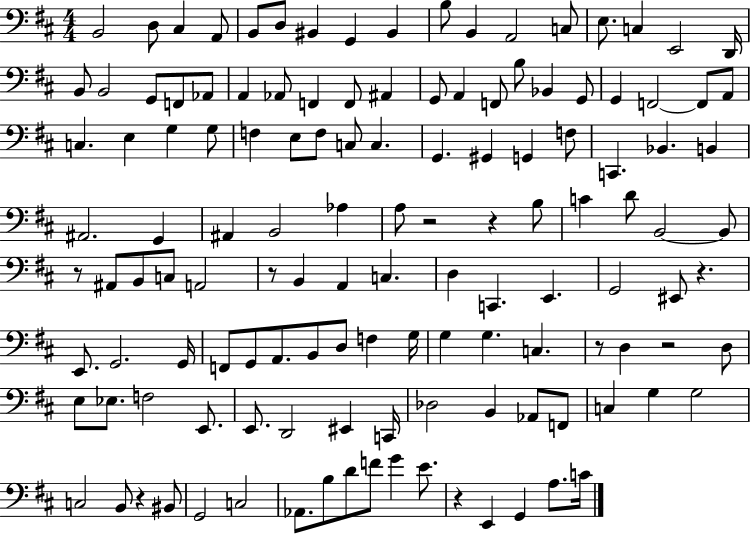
B2/h D3/e C#3/q A2/e B2/e D3/e B#2/q G2/q B#2/q B3/e B2/q A2/h C3/e E3/e. C3/q E2/h D2/s B2/e B2/h G2/e F2/e Ab2/e A2/q Ab2/e F2/q F2/e A#2/q G2/e A2/q F2/e B3/e Bb2/q G2/e G2/q F2/h F2/e A2/e C3/q. E3/q G3/q G3/e F3/q E3/e F3/e C3/e C3/q. G2/q. G#2/q G2/q F3/e C2/q. Bb2/q. B2/q A#2/h. G2/q A#2/q B2/h Ab3/q A3/e R/h R/q B3/e C4/q D4/e B2/h B2/e R/e A#2/e B2/e C3/e A2/h R/e B2/q A2/q C3/q. D3/q C2/q. E2/q. G2/h E#2/e R/q. E2/e. G2/h. G2/s F2/e G2/e A2/e. B2/e D3/e F3/q G3/s G3/q G3/q. C3/q. R/e D3/q R/h D3/e E3/e Eb3/e. F3/h E2/e. E2/e. D2/h E#2/q C2/s Db3/h B2/q Ab2/e F2/e C3/q G3/q G3/h C3/h B2/e R/q B#2/e G2/h C3/h Ab2/e. B3/e D4/e F4/e G4/q E4/e. R/q E2/q G2/q A3/e. C4/s